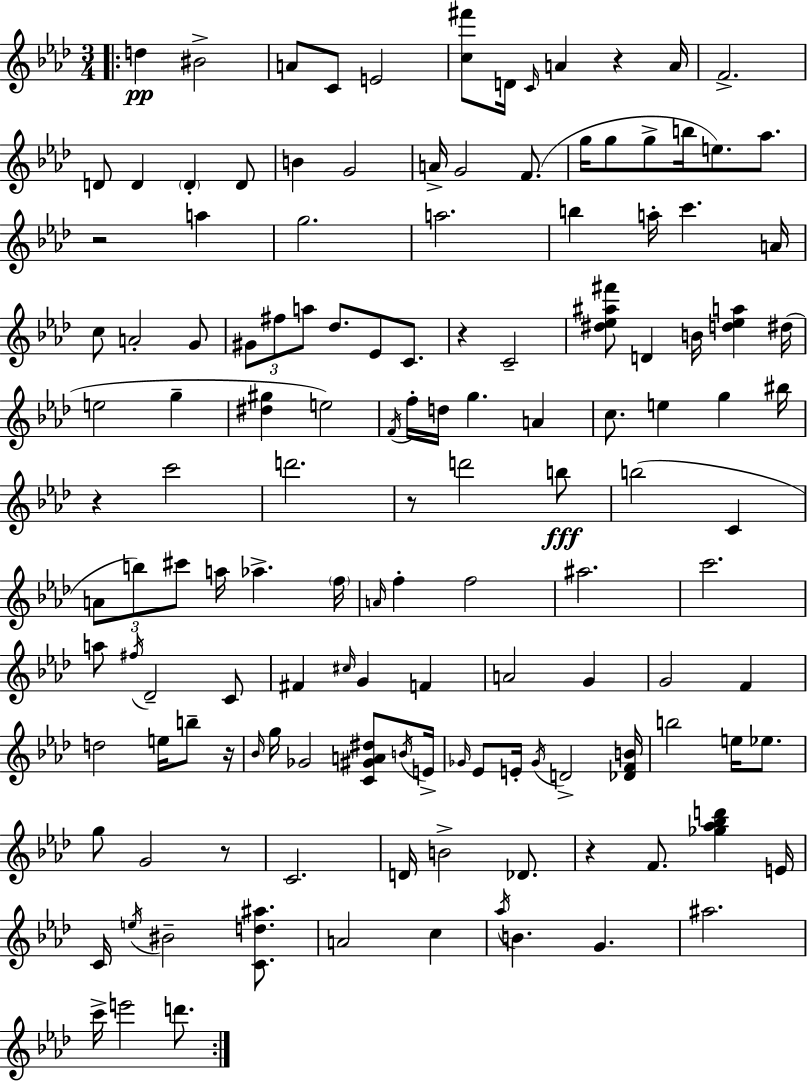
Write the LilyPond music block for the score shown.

{
  \clef treble
  \numericTimeSignature
  \time 3/4
  \key aes \major
  \repeat volta 2 { \bar ".|:" d''4\pp bis'2-> | a'8 c'8 e'2 | <c'' fis'''>8 d'16 \grace { c'16 } a'4 r4 a'16 | f'2.-> | \break d'8 d'4 \parenthesize d'4-. d'8 | b'4 g'2 | a'16-> g'2 f'8.( | g''16 g''8 g''8-> b''16 e''8.) aes''8. | \break r2 a''4 | g''2. | a''2. | b''4 a''16-. c'''4. a'16 | \break c''8 a'2-. g'8 | \tuplet 3/2 { gis'8 fis''8 a''8 } des''8. ees'8 c'8. | r4 c'2-- | <dis'' ees'' ais'' fis'''>8 d'4 b'16 <d'' ees'' a''>4 dis''16( | \break e''2 g''4-- | <dis'' gis''>4 e''2) | \acciaccatura { f'16 } f''16-. d''16 g''4. a'4 | c''8. e''4 g''4 bis''16 | \break r4 c'''2 | d'''2. | r8 d'''2 b''8\fff | b''2( c'4 | \break \tuplet 3/2 { a'8 b''8) cis'''8 } a''16 aes''4.-> \parenthesize f''16 | \grace { a'16 } f''4-. f''2 | ais''2. | c'''2. | \break a''8 \acciaccatura { fis''16 } des'2-- c'8 | fis'4 \grace { cis''16 } g'4 f'4 | a'2 g'4 | g'2 f'4 | \break d''2 e''16 b''8-- r16 | \grace { bes'16 } g''16 ges'2 <c' gis' a' dis''>8 \acciaccatura { b'16 } e'16-> | \grace { ges'16 } ees'8 e'16-. \acciaccatura { ges'16 } d'2-> <des' f' b'>16 | b''2 e''16 ees''8. | \break g''8 g'2 r8 | c'2. | d'16 b'2-> des'8. | r4 f'8. <ges'' aes'' bes'' d'''>4 e'16 | \break c'16 \acciaccatura { e''16 } bis'2-- <c' d'' ais''>8. | a'2 c''4 | \acciaccatura { aes''16 } b'4. g'4. | ais''2. | \break c'''16-> e'''2 d'''8. | }
}